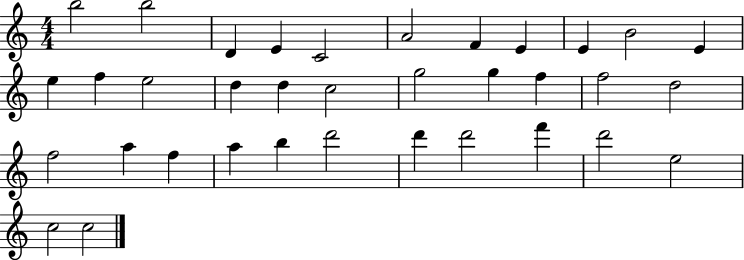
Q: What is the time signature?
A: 4/4